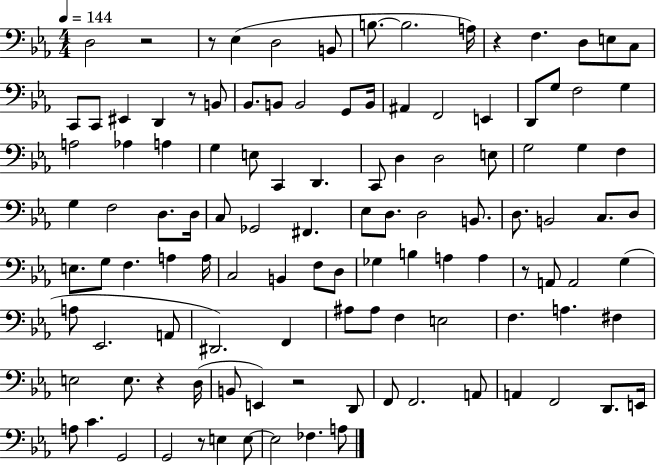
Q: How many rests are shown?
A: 8